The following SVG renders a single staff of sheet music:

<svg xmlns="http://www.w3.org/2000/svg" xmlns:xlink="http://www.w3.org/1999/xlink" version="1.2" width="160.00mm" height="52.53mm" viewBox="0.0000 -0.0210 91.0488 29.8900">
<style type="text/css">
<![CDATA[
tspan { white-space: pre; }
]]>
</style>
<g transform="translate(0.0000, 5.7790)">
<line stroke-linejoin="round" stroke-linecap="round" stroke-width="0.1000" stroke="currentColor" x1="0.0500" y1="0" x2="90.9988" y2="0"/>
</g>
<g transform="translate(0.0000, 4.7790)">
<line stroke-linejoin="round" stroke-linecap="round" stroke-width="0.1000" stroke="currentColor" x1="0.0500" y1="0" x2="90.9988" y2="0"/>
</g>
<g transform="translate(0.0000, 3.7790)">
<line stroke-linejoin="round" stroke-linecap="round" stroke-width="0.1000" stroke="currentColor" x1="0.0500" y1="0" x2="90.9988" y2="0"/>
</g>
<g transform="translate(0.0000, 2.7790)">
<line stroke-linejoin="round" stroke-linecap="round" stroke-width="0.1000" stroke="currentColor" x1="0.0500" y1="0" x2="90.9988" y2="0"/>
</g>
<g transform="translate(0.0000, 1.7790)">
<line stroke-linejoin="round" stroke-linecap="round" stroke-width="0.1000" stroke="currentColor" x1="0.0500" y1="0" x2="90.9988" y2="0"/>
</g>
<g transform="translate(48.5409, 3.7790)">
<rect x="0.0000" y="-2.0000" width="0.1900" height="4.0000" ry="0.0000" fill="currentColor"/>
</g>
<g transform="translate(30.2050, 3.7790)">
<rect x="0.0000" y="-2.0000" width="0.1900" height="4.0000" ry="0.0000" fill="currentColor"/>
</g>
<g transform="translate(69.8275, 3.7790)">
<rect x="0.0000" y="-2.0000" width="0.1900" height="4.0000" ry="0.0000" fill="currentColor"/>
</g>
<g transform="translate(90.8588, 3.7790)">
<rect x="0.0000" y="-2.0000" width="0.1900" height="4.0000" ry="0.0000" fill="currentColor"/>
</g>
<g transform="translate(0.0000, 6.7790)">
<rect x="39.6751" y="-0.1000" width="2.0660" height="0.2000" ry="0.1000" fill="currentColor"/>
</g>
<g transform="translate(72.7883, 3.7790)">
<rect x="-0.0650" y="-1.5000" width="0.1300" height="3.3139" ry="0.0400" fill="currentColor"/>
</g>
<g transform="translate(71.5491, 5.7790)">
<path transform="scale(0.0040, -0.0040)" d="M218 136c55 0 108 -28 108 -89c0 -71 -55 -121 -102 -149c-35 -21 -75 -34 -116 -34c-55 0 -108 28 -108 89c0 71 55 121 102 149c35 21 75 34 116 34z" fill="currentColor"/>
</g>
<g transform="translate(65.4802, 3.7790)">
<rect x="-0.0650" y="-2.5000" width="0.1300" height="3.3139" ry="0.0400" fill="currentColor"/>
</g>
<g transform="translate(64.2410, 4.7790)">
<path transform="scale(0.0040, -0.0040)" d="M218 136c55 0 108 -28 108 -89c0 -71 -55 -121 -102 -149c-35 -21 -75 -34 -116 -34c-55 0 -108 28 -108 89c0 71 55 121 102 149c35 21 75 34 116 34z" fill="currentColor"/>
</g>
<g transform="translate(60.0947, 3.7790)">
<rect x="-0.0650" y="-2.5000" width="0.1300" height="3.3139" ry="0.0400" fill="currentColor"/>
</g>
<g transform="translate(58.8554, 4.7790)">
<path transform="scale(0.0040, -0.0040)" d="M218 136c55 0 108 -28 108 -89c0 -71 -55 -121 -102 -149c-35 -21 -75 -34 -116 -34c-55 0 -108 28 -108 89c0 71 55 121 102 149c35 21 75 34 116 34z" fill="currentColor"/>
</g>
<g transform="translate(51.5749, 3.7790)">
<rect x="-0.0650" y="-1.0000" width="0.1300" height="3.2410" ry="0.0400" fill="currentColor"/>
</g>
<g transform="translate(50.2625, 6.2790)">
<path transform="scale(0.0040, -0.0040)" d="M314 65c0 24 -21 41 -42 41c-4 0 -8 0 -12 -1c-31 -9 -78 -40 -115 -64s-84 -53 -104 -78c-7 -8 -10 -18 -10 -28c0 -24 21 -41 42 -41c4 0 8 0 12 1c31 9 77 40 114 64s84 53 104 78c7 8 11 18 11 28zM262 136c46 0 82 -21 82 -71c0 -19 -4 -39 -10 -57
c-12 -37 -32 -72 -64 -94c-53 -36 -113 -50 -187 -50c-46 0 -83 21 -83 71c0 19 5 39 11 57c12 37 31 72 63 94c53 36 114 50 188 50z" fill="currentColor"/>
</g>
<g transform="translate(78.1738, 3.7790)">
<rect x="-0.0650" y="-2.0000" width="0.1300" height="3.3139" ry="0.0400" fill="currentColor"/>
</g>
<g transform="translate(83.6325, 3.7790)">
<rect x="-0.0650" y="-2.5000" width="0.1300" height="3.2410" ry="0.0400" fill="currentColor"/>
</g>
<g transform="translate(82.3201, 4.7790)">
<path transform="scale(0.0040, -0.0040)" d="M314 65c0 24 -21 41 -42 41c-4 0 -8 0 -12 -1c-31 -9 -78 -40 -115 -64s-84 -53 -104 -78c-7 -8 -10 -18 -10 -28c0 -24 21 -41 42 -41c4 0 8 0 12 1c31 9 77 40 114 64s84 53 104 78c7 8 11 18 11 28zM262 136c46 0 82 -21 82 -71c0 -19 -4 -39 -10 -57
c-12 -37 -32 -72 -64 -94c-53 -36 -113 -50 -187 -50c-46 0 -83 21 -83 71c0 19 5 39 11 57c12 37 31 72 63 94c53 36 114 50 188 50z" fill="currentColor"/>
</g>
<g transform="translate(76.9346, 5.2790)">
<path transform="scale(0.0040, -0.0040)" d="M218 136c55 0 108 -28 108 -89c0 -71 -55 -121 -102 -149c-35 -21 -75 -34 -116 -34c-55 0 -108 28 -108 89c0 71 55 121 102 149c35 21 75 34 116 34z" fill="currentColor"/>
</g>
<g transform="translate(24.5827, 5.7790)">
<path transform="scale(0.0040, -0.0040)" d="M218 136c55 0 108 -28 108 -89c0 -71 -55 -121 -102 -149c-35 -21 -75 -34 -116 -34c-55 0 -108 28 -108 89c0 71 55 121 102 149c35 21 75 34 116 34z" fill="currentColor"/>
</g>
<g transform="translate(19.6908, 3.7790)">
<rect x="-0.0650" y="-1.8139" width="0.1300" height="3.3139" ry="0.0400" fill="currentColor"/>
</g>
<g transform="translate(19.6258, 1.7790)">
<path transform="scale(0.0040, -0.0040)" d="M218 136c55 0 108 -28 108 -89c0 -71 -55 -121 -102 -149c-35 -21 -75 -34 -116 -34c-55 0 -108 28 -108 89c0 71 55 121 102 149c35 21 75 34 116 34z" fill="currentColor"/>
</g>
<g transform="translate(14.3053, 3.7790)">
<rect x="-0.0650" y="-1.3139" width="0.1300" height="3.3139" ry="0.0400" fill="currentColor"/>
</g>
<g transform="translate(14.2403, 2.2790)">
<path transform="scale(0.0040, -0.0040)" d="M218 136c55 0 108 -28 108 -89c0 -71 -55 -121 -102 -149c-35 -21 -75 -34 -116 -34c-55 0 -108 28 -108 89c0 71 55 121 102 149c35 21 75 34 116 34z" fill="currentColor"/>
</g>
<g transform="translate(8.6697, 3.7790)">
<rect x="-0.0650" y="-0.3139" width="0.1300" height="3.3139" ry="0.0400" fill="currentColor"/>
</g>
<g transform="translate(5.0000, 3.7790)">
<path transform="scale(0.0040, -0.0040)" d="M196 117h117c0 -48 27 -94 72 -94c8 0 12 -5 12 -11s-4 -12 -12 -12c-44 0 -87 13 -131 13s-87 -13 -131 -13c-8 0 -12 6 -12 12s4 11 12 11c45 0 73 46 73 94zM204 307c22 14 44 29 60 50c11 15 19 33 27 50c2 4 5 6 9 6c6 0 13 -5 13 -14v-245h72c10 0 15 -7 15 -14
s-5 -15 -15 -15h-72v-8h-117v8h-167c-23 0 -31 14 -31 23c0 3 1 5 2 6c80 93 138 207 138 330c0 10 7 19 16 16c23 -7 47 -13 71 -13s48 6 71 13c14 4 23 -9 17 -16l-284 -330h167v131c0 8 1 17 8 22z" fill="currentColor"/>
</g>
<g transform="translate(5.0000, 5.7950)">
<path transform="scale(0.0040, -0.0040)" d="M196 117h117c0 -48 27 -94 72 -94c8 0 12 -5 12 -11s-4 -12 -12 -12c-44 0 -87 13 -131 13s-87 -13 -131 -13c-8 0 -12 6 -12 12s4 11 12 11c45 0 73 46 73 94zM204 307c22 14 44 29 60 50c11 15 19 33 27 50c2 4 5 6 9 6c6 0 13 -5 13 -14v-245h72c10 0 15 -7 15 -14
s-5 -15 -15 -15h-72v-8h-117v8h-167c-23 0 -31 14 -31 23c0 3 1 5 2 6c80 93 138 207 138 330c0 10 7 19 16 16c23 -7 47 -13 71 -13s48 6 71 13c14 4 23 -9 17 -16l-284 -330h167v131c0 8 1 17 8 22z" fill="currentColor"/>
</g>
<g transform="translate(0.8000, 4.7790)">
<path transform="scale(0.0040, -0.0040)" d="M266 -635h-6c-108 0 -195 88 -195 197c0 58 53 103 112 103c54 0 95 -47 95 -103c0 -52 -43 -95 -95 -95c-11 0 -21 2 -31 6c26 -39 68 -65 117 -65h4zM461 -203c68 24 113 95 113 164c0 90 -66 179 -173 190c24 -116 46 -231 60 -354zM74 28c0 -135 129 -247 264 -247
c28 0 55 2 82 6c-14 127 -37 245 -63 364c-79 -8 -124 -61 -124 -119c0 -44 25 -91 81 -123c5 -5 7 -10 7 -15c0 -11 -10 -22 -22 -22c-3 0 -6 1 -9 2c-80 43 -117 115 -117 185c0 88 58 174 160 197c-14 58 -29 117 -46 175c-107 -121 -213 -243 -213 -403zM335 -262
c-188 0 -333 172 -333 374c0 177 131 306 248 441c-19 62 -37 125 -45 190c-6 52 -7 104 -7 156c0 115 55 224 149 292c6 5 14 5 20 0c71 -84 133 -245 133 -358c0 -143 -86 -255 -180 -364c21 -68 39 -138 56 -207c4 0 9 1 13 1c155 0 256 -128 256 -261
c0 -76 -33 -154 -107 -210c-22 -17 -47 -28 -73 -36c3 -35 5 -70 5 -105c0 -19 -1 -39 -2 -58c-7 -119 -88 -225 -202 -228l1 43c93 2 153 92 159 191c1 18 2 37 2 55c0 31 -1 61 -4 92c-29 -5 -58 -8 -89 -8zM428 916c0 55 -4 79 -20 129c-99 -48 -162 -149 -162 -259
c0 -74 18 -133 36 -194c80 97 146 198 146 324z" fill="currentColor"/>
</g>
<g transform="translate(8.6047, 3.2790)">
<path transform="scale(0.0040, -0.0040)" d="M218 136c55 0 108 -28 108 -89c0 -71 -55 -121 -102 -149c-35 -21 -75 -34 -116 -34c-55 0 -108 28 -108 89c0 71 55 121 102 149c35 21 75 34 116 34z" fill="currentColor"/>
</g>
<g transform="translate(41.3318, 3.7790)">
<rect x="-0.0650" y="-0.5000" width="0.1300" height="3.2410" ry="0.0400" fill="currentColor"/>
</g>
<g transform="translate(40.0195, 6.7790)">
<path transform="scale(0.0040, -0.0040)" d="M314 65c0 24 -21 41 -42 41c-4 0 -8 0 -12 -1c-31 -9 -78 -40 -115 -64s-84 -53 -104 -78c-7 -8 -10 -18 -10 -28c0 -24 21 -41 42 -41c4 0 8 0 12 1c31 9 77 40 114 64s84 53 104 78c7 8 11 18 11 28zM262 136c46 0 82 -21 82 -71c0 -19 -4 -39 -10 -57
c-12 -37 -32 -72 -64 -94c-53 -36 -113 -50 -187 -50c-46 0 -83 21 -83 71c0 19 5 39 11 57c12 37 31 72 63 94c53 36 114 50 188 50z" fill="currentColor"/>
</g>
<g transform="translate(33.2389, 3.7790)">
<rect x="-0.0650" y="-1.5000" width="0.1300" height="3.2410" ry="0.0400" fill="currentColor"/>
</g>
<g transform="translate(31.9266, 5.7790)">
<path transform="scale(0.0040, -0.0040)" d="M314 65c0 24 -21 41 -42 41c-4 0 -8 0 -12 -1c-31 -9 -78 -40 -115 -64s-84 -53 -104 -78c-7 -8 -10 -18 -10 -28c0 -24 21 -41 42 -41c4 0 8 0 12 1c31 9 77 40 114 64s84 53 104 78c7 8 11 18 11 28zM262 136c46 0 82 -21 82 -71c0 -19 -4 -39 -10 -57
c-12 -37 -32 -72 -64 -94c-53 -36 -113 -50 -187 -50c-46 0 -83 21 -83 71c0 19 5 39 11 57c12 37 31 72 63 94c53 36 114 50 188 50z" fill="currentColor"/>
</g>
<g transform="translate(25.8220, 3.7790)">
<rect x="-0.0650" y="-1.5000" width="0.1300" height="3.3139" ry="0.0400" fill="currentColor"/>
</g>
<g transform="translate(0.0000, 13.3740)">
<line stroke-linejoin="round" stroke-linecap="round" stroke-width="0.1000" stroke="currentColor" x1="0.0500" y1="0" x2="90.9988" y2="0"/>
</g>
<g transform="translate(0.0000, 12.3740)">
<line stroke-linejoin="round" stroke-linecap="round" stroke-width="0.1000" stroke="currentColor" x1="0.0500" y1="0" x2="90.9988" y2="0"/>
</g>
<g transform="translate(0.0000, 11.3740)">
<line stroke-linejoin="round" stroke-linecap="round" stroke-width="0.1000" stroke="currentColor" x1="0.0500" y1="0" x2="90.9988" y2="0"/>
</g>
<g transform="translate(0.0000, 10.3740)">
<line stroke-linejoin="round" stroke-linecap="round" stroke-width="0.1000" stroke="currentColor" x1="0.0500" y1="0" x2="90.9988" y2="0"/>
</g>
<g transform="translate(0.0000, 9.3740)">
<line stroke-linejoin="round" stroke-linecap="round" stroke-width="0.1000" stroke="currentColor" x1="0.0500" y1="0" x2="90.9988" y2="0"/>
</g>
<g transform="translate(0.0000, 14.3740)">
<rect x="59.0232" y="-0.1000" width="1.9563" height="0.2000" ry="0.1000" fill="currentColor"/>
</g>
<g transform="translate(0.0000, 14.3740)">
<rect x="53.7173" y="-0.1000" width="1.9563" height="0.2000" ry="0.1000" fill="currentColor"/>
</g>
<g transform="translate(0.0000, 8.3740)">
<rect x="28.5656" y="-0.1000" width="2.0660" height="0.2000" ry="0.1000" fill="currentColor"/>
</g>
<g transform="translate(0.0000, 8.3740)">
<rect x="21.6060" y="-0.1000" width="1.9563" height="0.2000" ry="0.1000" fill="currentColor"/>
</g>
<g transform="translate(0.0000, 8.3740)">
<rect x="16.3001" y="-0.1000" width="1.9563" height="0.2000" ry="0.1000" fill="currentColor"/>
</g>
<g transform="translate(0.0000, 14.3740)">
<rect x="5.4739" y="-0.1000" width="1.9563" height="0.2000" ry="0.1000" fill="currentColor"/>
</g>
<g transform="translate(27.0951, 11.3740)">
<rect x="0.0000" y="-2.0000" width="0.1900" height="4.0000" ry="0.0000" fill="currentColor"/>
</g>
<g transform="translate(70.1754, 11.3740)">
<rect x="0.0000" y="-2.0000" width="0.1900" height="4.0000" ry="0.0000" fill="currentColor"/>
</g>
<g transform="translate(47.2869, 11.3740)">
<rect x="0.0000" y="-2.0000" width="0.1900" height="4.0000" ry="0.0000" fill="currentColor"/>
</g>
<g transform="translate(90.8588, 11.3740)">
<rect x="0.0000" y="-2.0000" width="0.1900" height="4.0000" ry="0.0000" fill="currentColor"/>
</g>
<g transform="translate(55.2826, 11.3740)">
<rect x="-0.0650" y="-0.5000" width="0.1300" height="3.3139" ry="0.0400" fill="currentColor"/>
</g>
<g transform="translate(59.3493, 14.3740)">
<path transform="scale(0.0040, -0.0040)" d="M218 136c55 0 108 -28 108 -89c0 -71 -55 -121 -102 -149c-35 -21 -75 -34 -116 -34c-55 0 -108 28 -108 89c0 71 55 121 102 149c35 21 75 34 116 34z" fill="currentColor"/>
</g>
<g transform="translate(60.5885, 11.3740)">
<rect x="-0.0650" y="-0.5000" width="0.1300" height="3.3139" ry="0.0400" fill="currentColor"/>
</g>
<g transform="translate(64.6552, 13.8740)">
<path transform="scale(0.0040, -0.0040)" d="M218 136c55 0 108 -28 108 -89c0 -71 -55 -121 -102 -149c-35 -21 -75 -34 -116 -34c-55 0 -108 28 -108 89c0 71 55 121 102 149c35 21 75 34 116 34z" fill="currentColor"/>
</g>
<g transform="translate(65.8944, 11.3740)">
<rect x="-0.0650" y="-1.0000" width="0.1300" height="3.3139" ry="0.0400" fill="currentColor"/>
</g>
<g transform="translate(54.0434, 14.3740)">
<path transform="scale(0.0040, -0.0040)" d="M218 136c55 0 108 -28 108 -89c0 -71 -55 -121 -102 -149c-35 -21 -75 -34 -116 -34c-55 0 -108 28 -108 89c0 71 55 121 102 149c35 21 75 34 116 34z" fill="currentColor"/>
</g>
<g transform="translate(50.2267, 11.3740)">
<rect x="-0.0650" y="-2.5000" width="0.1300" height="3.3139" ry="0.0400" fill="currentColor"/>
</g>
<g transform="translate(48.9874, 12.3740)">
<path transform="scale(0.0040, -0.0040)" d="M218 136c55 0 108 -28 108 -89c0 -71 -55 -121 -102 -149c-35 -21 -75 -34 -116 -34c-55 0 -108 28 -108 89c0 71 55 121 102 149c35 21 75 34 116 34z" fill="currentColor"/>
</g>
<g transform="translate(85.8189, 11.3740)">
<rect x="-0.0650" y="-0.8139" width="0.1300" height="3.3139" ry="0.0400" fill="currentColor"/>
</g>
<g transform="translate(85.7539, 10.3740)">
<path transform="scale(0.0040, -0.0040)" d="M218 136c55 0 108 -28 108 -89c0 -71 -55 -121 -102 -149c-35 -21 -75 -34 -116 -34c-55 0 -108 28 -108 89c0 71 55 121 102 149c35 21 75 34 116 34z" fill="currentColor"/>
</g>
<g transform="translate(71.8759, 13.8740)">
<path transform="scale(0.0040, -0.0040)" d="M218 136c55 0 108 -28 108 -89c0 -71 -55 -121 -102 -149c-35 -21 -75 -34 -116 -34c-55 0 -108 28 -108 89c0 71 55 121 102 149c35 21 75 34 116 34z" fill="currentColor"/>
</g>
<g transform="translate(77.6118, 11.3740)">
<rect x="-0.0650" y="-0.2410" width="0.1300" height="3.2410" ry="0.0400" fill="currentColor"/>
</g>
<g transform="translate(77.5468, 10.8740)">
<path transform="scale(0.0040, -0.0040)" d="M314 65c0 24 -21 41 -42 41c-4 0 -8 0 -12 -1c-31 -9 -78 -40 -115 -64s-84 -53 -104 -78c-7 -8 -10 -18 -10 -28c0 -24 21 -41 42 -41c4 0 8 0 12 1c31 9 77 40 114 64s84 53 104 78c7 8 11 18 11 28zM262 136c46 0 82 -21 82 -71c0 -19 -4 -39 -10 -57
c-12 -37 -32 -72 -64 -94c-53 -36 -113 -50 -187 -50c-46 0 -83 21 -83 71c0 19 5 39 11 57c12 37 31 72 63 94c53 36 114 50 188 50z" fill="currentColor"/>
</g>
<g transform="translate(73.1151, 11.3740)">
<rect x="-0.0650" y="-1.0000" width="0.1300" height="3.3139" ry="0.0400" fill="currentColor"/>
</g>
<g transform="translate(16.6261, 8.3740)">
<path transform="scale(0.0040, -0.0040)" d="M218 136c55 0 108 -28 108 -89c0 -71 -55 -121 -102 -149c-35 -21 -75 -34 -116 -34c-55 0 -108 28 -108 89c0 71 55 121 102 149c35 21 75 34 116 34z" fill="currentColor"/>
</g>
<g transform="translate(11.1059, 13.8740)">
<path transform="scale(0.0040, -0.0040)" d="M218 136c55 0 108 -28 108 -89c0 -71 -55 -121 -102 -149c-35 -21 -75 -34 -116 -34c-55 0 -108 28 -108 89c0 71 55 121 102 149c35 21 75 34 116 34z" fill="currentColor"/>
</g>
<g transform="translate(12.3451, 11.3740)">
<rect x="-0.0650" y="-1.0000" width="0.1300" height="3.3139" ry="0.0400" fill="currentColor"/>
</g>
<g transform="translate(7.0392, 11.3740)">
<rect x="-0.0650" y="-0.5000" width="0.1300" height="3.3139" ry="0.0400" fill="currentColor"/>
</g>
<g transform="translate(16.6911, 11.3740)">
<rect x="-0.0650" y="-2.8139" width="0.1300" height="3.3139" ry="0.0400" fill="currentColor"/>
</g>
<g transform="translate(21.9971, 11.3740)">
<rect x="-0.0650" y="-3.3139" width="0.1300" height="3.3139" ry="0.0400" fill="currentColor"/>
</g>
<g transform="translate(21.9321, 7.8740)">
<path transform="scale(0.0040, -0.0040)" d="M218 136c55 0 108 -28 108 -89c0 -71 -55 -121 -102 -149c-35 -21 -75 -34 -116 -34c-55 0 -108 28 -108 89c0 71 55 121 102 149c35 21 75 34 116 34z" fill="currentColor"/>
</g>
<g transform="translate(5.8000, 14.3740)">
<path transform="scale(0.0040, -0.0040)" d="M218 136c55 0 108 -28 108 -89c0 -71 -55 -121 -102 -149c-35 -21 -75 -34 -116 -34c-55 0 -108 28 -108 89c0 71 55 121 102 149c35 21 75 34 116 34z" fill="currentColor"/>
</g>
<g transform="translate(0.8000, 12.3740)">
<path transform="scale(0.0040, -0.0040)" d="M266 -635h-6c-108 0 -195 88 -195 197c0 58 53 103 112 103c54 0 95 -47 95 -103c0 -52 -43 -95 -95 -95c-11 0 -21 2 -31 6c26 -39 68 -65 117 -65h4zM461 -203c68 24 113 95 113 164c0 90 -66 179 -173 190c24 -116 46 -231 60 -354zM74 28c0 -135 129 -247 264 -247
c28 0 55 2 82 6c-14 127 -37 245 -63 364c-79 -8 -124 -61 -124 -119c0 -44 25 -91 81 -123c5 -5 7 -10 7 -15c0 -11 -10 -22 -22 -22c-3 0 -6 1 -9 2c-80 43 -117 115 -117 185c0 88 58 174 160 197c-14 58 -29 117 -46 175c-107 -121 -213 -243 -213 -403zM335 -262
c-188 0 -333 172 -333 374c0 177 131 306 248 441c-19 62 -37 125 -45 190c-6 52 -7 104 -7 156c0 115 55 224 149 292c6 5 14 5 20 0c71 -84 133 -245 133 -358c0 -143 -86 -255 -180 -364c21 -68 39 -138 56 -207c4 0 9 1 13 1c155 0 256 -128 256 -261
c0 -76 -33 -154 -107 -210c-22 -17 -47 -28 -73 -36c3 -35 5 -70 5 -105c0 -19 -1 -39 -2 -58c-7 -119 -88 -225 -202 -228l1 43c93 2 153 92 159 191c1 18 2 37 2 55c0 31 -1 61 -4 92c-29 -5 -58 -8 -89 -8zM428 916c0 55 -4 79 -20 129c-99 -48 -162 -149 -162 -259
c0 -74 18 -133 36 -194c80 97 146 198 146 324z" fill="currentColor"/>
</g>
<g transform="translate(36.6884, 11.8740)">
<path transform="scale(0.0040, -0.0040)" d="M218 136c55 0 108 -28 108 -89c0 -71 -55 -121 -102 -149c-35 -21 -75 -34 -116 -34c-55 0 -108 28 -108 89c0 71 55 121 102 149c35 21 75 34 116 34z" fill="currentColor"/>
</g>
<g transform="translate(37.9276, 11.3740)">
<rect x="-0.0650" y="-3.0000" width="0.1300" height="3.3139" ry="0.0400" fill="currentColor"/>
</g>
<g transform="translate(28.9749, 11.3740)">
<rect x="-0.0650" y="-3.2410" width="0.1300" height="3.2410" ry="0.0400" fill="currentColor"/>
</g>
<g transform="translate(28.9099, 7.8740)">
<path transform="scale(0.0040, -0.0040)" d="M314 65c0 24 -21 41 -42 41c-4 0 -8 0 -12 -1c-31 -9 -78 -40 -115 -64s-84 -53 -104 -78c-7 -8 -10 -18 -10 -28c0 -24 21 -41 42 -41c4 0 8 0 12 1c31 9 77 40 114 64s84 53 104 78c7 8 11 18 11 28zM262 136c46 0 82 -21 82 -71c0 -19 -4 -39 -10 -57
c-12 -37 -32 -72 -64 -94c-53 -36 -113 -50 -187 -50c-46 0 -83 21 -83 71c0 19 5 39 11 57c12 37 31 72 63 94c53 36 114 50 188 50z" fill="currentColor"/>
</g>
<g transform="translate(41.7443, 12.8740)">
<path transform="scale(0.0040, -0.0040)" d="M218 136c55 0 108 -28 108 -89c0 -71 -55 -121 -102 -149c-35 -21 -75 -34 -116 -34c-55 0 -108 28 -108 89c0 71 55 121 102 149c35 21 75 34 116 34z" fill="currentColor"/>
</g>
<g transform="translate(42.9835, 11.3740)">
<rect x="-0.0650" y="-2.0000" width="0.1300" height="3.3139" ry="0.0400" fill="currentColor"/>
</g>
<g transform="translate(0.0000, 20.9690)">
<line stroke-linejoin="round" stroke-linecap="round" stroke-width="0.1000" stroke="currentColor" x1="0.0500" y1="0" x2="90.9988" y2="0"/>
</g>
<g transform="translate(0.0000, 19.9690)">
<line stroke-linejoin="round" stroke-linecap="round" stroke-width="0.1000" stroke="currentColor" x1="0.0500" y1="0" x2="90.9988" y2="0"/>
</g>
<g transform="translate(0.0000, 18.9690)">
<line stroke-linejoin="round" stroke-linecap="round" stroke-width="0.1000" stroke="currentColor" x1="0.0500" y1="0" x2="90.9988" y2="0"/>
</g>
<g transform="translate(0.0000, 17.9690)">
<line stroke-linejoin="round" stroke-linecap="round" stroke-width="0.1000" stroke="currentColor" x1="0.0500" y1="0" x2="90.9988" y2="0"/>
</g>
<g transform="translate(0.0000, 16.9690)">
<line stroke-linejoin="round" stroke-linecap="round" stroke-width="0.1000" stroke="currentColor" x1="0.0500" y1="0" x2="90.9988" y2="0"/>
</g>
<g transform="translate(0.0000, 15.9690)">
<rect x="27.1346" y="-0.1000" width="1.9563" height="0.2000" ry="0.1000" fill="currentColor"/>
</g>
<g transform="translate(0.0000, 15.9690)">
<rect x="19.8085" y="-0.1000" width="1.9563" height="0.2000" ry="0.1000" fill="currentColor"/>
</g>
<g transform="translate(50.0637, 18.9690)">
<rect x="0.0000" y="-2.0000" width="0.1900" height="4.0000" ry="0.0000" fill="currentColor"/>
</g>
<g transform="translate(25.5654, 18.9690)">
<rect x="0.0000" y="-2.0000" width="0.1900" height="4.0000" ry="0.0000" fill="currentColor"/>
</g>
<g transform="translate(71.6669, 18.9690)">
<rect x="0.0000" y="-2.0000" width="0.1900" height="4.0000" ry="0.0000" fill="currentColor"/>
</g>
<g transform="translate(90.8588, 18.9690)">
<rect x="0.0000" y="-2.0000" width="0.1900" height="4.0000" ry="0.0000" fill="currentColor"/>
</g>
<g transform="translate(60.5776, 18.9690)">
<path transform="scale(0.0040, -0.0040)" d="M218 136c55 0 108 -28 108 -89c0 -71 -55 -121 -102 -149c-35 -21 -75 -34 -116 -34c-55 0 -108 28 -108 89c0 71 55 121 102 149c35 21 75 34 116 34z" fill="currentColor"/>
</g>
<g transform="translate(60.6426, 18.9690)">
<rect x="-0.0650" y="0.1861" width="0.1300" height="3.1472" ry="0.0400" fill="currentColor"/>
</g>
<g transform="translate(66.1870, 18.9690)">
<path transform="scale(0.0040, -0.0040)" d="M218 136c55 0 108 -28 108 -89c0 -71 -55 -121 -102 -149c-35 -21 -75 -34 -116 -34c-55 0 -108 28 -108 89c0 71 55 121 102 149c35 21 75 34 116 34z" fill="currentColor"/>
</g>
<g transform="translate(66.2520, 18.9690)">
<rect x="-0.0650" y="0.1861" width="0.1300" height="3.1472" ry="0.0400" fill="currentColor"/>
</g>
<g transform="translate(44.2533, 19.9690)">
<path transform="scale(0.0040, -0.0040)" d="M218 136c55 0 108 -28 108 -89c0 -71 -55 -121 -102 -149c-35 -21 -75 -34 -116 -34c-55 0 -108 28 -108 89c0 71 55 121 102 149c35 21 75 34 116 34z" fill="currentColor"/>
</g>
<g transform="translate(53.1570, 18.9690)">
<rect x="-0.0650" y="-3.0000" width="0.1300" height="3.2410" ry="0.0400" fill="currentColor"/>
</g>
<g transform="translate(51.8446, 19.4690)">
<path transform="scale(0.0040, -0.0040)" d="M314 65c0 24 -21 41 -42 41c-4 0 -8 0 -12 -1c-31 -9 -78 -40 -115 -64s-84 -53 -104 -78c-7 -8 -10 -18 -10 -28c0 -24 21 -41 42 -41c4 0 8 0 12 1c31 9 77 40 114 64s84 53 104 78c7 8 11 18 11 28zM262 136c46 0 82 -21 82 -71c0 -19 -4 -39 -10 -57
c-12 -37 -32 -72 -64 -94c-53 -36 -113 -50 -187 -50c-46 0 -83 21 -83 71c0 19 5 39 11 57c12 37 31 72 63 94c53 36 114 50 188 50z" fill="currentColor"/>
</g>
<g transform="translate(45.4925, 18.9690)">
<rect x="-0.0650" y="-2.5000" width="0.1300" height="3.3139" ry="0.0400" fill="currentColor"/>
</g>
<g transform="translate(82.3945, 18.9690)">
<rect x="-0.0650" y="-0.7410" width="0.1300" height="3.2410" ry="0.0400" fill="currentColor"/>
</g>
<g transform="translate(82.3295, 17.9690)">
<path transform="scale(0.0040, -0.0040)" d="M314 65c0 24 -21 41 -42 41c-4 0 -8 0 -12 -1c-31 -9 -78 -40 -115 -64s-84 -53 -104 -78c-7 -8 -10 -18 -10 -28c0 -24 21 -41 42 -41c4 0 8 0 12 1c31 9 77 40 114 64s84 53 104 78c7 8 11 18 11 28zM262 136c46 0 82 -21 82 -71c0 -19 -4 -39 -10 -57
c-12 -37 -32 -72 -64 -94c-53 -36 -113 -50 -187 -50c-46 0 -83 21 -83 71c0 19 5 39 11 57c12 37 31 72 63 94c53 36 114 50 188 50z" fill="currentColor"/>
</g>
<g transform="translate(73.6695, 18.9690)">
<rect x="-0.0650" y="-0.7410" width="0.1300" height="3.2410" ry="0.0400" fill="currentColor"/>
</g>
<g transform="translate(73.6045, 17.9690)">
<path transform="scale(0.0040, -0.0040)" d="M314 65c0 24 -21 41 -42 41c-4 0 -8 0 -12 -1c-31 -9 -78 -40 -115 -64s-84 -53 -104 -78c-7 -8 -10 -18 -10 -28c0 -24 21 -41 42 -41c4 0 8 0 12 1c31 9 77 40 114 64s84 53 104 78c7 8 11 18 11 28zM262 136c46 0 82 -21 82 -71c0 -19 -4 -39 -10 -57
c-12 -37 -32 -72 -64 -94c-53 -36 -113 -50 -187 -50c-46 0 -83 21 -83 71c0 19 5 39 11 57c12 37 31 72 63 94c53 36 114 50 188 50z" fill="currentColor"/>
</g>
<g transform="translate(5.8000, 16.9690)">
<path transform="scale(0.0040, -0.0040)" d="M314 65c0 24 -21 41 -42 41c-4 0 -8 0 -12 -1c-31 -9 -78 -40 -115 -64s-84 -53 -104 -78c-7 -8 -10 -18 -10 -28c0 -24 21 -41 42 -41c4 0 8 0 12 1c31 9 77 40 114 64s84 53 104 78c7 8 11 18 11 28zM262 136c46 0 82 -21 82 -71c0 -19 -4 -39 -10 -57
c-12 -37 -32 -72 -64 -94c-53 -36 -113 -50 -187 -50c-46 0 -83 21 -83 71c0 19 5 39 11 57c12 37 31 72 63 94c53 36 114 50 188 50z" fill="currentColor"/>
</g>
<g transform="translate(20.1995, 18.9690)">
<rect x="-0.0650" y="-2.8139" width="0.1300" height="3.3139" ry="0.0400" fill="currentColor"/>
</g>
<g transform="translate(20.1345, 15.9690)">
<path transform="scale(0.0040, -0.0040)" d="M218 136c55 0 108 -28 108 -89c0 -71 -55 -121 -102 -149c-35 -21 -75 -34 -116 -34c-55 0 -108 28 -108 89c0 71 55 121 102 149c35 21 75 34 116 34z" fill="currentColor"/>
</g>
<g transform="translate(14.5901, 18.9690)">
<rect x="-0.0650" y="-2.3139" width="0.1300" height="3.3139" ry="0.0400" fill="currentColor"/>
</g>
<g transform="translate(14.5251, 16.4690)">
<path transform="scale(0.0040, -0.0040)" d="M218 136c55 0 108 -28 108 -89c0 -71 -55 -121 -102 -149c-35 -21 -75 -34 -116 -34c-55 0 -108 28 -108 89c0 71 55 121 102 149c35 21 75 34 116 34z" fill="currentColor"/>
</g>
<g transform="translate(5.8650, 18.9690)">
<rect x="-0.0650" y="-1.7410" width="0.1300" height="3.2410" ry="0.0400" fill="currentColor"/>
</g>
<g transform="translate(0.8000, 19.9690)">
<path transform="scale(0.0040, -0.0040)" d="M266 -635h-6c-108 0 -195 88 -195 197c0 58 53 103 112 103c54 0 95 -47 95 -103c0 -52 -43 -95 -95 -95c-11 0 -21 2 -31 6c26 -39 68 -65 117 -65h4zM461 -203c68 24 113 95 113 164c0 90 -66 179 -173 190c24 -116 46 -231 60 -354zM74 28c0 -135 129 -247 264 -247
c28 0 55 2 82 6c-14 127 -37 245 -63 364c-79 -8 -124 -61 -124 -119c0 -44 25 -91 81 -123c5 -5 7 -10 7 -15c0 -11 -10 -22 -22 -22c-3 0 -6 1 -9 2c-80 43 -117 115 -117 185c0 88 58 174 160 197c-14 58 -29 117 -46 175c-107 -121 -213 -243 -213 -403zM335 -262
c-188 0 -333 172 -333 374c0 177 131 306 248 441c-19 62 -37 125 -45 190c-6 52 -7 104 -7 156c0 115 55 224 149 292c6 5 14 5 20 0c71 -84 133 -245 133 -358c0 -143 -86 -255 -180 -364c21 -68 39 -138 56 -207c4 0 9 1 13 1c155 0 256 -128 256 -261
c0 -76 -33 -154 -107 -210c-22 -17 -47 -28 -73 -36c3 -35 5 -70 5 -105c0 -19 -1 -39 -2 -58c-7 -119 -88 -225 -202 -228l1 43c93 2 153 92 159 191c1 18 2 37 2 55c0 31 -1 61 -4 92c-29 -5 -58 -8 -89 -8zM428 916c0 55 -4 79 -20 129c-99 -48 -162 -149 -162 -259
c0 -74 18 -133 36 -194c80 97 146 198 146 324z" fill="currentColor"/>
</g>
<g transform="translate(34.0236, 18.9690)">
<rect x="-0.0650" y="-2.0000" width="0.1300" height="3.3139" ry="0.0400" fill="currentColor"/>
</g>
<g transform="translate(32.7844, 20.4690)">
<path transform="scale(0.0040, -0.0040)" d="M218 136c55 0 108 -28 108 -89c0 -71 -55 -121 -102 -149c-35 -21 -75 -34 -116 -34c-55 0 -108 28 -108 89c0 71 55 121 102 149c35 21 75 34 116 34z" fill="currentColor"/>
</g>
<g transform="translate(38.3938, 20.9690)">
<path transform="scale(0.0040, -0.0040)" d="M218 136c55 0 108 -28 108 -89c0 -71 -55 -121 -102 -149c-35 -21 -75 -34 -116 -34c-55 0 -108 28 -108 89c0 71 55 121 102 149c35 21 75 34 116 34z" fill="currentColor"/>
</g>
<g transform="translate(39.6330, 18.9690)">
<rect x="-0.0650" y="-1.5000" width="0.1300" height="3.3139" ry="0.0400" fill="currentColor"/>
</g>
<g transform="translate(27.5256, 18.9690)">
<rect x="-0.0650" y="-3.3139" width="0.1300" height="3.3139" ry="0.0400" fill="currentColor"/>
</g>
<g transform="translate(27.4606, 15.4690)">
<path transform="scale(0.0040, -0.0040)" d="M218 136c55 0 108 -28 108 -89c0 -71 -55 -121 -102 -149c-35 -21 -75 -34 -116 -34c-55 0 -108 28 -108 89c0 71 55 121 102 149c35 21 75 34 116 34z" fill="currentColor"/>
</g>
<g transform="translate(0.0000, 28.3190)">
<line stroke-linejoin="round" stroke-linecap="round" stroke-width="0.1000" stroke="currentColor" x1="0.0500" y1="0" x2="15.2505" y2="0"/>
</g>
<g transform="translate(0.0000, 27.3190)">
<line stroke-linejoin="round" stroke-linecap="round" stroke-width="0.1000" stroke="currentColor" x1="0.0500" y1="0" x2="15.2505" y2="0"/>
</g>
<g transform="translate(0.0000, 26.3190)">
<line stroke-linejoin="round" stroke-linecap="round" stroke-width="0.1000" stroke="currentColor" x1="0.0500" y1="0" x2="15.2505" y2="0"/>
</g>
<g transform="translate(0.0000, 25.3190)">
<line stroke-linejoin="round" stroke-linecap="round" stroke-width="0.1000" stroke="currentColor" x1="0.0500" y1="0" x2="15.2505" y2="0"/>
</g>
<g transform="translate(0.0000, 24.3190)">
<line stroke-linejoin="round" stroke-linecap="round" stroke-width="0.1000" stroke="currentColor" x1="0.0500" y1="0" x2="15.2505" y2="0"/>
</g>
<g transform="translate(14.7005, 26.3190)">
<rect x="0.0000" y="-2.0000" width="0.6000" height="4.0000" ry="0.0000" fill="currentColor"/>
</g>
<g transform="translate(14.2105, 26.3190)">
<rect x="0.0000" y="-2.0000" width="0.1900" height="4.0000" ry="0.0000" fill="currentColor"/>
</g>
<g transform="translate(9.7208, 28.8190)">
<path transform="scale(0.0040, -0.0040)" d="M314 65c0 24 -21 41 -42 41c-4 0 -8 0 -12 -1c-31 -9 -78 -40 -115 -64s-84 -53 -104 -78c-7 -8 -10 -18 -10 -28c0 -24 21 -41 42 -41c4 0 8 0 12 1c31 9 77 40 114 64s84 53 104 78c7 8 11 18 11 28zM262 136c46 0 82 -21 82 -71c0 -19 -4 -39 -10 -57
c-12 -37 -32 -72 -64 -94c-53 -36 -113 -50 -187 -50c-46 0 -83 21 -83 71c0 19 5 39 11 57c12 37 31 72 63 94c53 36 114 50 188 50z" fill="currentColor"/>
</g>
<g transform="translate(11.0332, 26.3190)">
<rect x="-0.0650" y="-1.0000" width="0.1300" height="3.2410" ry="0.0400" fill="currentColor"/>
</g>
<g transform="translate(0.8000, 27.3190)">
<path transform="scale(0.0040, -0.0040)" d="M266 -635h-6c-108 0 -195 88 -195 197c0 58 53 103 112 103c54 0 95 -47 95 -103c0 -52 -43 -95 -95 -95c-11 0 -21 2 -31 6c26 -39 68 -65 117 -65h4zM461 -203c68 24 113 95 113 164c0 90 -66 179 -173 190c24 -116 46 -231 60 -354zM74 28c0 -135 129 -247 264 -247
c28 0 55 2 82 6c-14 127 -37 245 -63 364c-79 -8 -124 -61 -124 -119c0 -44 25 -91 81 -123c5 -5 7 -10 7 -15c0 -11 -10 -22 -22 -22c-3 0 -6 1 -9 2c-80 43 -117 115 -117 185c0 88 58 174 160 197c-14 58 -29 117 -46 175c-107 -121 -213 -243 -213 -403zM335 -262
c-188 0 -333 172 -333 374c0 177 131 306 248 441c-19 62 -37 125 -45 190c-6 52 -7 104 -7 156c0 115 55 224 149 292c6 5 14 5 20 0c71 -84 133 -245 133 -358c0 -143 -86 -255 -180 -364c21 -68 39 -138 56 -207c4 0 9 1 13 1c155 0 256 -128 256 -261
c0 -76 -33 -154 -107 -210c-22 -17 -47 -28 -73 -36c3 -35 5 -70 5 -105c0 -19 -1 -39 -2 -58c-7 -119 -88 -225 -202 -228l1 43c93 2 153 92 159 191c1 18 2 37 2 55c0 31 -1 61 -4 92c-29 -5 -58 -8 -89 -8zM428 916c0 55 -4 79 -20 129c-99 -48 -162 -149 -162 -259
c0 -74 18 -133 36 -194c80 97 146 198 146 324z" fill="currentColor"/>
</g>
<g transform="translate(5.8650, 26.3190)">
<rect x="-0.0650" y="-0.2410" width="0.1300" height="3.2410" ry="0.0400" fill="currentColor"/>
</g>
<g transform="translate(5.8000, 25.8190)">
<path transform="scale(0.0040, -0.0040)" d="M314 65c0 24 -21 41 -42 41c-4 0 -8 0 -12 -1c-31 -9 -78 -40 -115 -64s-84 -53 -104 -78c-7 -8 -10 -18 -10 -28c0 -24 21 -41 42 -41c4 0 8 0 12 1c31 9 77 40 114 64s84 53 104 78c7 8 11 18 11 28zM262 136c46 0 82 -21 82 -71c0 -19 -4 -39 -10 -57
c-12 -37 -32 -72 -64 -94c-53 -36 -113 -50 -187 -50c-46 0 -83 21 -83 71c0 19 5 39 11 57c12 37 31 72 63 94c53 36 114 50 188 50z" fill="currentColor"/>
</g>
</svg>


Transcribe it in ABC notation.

X:1
T:
M:4/4
L:1/8
K:C
c2 e2 f2 E2 | E4 C4 | D4 G2 G2 | E2 F2 G4 |
C2 D2 a2 b2 | b4 A2 F2 | G2 C2 C2 D2 | D2 c4 d2 |
f4 g2 a2 | b2 F2 E2 G2 | A4 B2 B2 | d4 d4 |
c4 D4 |]